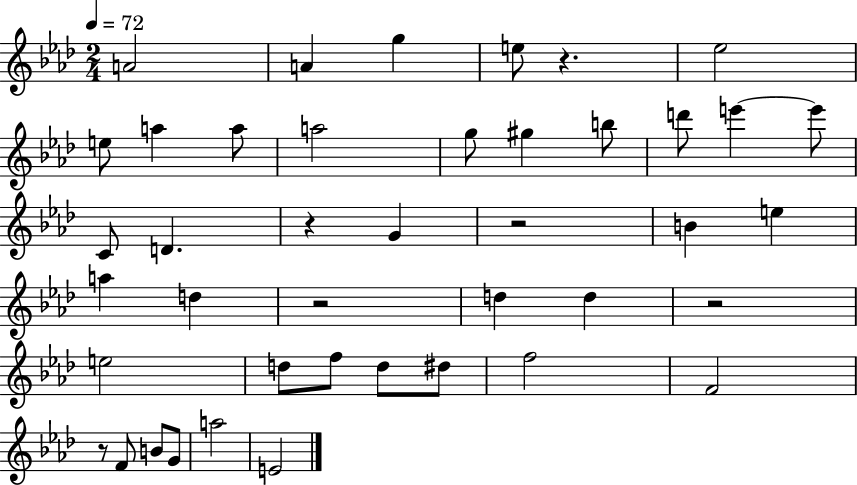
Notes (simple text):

A4/h A4/q G5/q E5/e R/q. Eb5/h E5/e A5/q A5/e A5/h G5/e G#5/q B5/e D6/e E6/q E6/e C4/e D4/q. R/q G4/q R/h B4/q E5/q A5/q D5/q R/h D5/q D5/q R/h E5/h D5/e F5/e D5/e D#5/e F5/h F4/h R/e F4/e B4/e G4/e A5/h E4/h